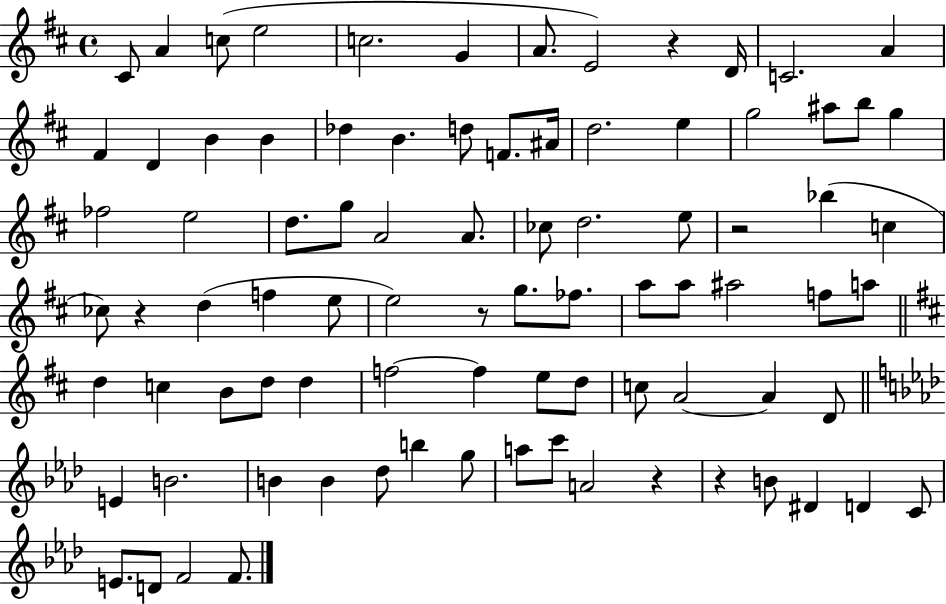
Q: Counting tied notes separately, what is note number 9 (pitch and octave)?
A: D4